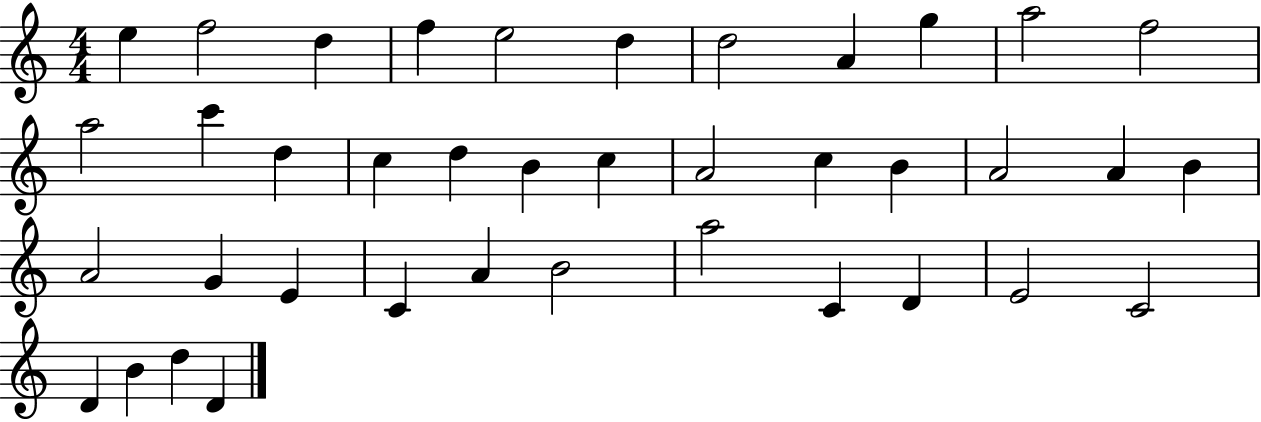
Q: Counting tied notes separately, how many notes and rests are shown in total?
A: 39